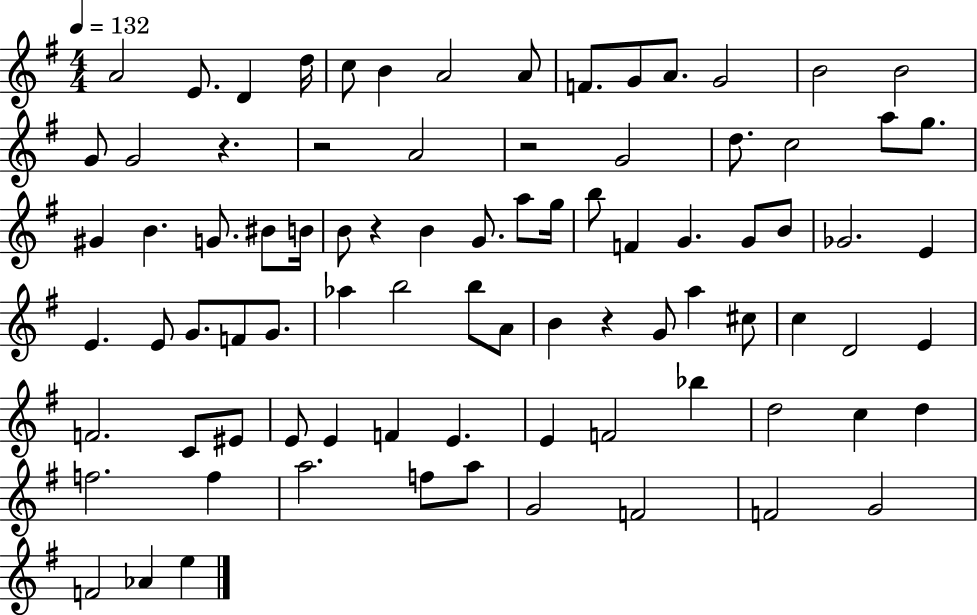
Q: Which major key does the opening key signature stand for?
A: G major